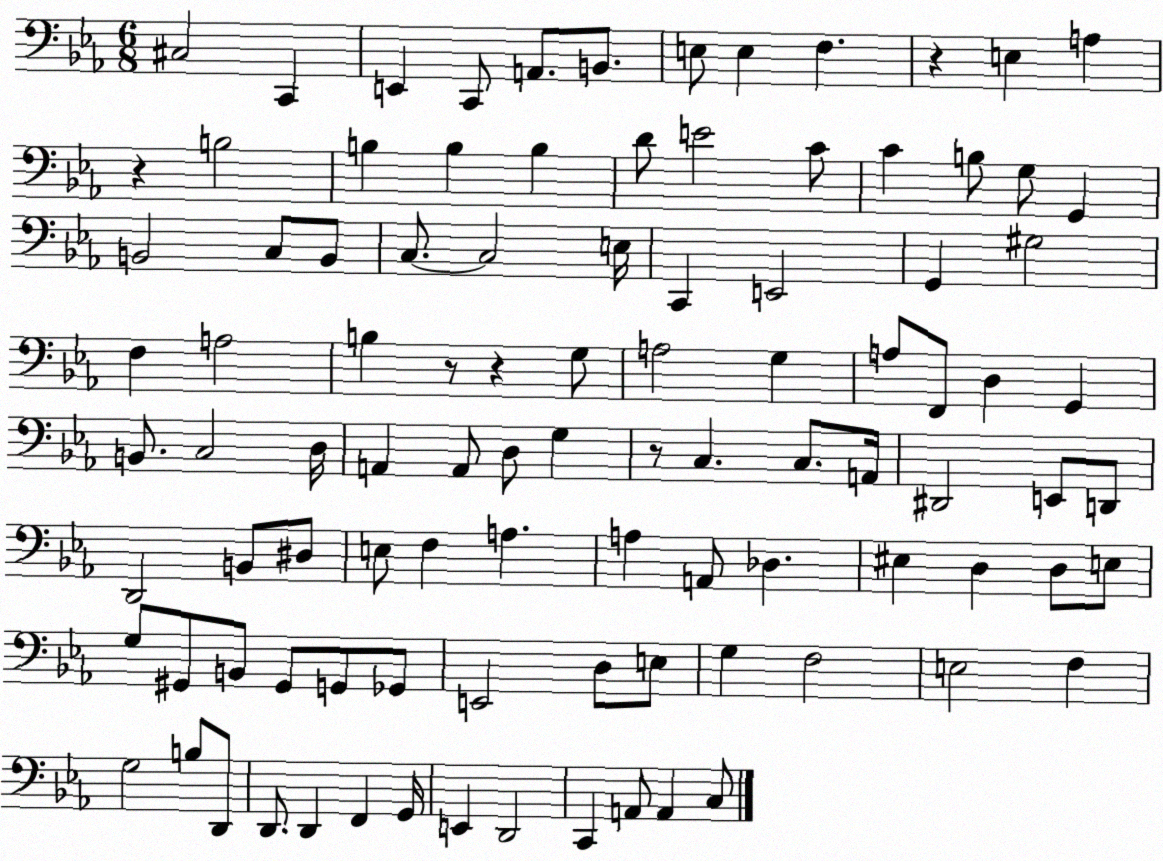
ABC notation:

X:1
T:
M:6/8
L:1/8
K:Eb clef=bass
^C,4 =C,,2 | =E,,2 C,, =A,,3/2 =B,,3/2 | =E, =E,2 F,3 | z2 =E,2 =A,2 |
z2 =B,4 | =B,2 =B,2 =B,2 | D =E4 C | C2 =B, G, G,,2 |
=B,,4 C, =B,, | C,3/2- C,4 =E,/2 | C,,2 =E,,4 | G,,2 ^G,4 |
F,2 =A,4 | =B,2 z z2 G, | =A,4 G,2 | =A, F,, D,2 G,,2 |
=B,,3/2 C,4 D,/2 | =A,,2 =A,, D, G,2 | z C,3 C,3/2 =A,,/2 | ^D,,4 =E,, =D,, |
D,,4 =B,, ^D, | =E, F,2 =A,3 | =A,2 =A,, _D,3 | ^E,2 D,2 D, =E, |
G, ^G,, =B,, ^G,, =G,, _G,, | =E,,4 D, =E, | G,2 F,4 | =E,4 F,2 |
G,4 =B, D,, | D,,3/2 D,,2 F,,2 G,,/2 | =E,,2 D,,4 | C,,2 =A,, =A,,2 C, |]